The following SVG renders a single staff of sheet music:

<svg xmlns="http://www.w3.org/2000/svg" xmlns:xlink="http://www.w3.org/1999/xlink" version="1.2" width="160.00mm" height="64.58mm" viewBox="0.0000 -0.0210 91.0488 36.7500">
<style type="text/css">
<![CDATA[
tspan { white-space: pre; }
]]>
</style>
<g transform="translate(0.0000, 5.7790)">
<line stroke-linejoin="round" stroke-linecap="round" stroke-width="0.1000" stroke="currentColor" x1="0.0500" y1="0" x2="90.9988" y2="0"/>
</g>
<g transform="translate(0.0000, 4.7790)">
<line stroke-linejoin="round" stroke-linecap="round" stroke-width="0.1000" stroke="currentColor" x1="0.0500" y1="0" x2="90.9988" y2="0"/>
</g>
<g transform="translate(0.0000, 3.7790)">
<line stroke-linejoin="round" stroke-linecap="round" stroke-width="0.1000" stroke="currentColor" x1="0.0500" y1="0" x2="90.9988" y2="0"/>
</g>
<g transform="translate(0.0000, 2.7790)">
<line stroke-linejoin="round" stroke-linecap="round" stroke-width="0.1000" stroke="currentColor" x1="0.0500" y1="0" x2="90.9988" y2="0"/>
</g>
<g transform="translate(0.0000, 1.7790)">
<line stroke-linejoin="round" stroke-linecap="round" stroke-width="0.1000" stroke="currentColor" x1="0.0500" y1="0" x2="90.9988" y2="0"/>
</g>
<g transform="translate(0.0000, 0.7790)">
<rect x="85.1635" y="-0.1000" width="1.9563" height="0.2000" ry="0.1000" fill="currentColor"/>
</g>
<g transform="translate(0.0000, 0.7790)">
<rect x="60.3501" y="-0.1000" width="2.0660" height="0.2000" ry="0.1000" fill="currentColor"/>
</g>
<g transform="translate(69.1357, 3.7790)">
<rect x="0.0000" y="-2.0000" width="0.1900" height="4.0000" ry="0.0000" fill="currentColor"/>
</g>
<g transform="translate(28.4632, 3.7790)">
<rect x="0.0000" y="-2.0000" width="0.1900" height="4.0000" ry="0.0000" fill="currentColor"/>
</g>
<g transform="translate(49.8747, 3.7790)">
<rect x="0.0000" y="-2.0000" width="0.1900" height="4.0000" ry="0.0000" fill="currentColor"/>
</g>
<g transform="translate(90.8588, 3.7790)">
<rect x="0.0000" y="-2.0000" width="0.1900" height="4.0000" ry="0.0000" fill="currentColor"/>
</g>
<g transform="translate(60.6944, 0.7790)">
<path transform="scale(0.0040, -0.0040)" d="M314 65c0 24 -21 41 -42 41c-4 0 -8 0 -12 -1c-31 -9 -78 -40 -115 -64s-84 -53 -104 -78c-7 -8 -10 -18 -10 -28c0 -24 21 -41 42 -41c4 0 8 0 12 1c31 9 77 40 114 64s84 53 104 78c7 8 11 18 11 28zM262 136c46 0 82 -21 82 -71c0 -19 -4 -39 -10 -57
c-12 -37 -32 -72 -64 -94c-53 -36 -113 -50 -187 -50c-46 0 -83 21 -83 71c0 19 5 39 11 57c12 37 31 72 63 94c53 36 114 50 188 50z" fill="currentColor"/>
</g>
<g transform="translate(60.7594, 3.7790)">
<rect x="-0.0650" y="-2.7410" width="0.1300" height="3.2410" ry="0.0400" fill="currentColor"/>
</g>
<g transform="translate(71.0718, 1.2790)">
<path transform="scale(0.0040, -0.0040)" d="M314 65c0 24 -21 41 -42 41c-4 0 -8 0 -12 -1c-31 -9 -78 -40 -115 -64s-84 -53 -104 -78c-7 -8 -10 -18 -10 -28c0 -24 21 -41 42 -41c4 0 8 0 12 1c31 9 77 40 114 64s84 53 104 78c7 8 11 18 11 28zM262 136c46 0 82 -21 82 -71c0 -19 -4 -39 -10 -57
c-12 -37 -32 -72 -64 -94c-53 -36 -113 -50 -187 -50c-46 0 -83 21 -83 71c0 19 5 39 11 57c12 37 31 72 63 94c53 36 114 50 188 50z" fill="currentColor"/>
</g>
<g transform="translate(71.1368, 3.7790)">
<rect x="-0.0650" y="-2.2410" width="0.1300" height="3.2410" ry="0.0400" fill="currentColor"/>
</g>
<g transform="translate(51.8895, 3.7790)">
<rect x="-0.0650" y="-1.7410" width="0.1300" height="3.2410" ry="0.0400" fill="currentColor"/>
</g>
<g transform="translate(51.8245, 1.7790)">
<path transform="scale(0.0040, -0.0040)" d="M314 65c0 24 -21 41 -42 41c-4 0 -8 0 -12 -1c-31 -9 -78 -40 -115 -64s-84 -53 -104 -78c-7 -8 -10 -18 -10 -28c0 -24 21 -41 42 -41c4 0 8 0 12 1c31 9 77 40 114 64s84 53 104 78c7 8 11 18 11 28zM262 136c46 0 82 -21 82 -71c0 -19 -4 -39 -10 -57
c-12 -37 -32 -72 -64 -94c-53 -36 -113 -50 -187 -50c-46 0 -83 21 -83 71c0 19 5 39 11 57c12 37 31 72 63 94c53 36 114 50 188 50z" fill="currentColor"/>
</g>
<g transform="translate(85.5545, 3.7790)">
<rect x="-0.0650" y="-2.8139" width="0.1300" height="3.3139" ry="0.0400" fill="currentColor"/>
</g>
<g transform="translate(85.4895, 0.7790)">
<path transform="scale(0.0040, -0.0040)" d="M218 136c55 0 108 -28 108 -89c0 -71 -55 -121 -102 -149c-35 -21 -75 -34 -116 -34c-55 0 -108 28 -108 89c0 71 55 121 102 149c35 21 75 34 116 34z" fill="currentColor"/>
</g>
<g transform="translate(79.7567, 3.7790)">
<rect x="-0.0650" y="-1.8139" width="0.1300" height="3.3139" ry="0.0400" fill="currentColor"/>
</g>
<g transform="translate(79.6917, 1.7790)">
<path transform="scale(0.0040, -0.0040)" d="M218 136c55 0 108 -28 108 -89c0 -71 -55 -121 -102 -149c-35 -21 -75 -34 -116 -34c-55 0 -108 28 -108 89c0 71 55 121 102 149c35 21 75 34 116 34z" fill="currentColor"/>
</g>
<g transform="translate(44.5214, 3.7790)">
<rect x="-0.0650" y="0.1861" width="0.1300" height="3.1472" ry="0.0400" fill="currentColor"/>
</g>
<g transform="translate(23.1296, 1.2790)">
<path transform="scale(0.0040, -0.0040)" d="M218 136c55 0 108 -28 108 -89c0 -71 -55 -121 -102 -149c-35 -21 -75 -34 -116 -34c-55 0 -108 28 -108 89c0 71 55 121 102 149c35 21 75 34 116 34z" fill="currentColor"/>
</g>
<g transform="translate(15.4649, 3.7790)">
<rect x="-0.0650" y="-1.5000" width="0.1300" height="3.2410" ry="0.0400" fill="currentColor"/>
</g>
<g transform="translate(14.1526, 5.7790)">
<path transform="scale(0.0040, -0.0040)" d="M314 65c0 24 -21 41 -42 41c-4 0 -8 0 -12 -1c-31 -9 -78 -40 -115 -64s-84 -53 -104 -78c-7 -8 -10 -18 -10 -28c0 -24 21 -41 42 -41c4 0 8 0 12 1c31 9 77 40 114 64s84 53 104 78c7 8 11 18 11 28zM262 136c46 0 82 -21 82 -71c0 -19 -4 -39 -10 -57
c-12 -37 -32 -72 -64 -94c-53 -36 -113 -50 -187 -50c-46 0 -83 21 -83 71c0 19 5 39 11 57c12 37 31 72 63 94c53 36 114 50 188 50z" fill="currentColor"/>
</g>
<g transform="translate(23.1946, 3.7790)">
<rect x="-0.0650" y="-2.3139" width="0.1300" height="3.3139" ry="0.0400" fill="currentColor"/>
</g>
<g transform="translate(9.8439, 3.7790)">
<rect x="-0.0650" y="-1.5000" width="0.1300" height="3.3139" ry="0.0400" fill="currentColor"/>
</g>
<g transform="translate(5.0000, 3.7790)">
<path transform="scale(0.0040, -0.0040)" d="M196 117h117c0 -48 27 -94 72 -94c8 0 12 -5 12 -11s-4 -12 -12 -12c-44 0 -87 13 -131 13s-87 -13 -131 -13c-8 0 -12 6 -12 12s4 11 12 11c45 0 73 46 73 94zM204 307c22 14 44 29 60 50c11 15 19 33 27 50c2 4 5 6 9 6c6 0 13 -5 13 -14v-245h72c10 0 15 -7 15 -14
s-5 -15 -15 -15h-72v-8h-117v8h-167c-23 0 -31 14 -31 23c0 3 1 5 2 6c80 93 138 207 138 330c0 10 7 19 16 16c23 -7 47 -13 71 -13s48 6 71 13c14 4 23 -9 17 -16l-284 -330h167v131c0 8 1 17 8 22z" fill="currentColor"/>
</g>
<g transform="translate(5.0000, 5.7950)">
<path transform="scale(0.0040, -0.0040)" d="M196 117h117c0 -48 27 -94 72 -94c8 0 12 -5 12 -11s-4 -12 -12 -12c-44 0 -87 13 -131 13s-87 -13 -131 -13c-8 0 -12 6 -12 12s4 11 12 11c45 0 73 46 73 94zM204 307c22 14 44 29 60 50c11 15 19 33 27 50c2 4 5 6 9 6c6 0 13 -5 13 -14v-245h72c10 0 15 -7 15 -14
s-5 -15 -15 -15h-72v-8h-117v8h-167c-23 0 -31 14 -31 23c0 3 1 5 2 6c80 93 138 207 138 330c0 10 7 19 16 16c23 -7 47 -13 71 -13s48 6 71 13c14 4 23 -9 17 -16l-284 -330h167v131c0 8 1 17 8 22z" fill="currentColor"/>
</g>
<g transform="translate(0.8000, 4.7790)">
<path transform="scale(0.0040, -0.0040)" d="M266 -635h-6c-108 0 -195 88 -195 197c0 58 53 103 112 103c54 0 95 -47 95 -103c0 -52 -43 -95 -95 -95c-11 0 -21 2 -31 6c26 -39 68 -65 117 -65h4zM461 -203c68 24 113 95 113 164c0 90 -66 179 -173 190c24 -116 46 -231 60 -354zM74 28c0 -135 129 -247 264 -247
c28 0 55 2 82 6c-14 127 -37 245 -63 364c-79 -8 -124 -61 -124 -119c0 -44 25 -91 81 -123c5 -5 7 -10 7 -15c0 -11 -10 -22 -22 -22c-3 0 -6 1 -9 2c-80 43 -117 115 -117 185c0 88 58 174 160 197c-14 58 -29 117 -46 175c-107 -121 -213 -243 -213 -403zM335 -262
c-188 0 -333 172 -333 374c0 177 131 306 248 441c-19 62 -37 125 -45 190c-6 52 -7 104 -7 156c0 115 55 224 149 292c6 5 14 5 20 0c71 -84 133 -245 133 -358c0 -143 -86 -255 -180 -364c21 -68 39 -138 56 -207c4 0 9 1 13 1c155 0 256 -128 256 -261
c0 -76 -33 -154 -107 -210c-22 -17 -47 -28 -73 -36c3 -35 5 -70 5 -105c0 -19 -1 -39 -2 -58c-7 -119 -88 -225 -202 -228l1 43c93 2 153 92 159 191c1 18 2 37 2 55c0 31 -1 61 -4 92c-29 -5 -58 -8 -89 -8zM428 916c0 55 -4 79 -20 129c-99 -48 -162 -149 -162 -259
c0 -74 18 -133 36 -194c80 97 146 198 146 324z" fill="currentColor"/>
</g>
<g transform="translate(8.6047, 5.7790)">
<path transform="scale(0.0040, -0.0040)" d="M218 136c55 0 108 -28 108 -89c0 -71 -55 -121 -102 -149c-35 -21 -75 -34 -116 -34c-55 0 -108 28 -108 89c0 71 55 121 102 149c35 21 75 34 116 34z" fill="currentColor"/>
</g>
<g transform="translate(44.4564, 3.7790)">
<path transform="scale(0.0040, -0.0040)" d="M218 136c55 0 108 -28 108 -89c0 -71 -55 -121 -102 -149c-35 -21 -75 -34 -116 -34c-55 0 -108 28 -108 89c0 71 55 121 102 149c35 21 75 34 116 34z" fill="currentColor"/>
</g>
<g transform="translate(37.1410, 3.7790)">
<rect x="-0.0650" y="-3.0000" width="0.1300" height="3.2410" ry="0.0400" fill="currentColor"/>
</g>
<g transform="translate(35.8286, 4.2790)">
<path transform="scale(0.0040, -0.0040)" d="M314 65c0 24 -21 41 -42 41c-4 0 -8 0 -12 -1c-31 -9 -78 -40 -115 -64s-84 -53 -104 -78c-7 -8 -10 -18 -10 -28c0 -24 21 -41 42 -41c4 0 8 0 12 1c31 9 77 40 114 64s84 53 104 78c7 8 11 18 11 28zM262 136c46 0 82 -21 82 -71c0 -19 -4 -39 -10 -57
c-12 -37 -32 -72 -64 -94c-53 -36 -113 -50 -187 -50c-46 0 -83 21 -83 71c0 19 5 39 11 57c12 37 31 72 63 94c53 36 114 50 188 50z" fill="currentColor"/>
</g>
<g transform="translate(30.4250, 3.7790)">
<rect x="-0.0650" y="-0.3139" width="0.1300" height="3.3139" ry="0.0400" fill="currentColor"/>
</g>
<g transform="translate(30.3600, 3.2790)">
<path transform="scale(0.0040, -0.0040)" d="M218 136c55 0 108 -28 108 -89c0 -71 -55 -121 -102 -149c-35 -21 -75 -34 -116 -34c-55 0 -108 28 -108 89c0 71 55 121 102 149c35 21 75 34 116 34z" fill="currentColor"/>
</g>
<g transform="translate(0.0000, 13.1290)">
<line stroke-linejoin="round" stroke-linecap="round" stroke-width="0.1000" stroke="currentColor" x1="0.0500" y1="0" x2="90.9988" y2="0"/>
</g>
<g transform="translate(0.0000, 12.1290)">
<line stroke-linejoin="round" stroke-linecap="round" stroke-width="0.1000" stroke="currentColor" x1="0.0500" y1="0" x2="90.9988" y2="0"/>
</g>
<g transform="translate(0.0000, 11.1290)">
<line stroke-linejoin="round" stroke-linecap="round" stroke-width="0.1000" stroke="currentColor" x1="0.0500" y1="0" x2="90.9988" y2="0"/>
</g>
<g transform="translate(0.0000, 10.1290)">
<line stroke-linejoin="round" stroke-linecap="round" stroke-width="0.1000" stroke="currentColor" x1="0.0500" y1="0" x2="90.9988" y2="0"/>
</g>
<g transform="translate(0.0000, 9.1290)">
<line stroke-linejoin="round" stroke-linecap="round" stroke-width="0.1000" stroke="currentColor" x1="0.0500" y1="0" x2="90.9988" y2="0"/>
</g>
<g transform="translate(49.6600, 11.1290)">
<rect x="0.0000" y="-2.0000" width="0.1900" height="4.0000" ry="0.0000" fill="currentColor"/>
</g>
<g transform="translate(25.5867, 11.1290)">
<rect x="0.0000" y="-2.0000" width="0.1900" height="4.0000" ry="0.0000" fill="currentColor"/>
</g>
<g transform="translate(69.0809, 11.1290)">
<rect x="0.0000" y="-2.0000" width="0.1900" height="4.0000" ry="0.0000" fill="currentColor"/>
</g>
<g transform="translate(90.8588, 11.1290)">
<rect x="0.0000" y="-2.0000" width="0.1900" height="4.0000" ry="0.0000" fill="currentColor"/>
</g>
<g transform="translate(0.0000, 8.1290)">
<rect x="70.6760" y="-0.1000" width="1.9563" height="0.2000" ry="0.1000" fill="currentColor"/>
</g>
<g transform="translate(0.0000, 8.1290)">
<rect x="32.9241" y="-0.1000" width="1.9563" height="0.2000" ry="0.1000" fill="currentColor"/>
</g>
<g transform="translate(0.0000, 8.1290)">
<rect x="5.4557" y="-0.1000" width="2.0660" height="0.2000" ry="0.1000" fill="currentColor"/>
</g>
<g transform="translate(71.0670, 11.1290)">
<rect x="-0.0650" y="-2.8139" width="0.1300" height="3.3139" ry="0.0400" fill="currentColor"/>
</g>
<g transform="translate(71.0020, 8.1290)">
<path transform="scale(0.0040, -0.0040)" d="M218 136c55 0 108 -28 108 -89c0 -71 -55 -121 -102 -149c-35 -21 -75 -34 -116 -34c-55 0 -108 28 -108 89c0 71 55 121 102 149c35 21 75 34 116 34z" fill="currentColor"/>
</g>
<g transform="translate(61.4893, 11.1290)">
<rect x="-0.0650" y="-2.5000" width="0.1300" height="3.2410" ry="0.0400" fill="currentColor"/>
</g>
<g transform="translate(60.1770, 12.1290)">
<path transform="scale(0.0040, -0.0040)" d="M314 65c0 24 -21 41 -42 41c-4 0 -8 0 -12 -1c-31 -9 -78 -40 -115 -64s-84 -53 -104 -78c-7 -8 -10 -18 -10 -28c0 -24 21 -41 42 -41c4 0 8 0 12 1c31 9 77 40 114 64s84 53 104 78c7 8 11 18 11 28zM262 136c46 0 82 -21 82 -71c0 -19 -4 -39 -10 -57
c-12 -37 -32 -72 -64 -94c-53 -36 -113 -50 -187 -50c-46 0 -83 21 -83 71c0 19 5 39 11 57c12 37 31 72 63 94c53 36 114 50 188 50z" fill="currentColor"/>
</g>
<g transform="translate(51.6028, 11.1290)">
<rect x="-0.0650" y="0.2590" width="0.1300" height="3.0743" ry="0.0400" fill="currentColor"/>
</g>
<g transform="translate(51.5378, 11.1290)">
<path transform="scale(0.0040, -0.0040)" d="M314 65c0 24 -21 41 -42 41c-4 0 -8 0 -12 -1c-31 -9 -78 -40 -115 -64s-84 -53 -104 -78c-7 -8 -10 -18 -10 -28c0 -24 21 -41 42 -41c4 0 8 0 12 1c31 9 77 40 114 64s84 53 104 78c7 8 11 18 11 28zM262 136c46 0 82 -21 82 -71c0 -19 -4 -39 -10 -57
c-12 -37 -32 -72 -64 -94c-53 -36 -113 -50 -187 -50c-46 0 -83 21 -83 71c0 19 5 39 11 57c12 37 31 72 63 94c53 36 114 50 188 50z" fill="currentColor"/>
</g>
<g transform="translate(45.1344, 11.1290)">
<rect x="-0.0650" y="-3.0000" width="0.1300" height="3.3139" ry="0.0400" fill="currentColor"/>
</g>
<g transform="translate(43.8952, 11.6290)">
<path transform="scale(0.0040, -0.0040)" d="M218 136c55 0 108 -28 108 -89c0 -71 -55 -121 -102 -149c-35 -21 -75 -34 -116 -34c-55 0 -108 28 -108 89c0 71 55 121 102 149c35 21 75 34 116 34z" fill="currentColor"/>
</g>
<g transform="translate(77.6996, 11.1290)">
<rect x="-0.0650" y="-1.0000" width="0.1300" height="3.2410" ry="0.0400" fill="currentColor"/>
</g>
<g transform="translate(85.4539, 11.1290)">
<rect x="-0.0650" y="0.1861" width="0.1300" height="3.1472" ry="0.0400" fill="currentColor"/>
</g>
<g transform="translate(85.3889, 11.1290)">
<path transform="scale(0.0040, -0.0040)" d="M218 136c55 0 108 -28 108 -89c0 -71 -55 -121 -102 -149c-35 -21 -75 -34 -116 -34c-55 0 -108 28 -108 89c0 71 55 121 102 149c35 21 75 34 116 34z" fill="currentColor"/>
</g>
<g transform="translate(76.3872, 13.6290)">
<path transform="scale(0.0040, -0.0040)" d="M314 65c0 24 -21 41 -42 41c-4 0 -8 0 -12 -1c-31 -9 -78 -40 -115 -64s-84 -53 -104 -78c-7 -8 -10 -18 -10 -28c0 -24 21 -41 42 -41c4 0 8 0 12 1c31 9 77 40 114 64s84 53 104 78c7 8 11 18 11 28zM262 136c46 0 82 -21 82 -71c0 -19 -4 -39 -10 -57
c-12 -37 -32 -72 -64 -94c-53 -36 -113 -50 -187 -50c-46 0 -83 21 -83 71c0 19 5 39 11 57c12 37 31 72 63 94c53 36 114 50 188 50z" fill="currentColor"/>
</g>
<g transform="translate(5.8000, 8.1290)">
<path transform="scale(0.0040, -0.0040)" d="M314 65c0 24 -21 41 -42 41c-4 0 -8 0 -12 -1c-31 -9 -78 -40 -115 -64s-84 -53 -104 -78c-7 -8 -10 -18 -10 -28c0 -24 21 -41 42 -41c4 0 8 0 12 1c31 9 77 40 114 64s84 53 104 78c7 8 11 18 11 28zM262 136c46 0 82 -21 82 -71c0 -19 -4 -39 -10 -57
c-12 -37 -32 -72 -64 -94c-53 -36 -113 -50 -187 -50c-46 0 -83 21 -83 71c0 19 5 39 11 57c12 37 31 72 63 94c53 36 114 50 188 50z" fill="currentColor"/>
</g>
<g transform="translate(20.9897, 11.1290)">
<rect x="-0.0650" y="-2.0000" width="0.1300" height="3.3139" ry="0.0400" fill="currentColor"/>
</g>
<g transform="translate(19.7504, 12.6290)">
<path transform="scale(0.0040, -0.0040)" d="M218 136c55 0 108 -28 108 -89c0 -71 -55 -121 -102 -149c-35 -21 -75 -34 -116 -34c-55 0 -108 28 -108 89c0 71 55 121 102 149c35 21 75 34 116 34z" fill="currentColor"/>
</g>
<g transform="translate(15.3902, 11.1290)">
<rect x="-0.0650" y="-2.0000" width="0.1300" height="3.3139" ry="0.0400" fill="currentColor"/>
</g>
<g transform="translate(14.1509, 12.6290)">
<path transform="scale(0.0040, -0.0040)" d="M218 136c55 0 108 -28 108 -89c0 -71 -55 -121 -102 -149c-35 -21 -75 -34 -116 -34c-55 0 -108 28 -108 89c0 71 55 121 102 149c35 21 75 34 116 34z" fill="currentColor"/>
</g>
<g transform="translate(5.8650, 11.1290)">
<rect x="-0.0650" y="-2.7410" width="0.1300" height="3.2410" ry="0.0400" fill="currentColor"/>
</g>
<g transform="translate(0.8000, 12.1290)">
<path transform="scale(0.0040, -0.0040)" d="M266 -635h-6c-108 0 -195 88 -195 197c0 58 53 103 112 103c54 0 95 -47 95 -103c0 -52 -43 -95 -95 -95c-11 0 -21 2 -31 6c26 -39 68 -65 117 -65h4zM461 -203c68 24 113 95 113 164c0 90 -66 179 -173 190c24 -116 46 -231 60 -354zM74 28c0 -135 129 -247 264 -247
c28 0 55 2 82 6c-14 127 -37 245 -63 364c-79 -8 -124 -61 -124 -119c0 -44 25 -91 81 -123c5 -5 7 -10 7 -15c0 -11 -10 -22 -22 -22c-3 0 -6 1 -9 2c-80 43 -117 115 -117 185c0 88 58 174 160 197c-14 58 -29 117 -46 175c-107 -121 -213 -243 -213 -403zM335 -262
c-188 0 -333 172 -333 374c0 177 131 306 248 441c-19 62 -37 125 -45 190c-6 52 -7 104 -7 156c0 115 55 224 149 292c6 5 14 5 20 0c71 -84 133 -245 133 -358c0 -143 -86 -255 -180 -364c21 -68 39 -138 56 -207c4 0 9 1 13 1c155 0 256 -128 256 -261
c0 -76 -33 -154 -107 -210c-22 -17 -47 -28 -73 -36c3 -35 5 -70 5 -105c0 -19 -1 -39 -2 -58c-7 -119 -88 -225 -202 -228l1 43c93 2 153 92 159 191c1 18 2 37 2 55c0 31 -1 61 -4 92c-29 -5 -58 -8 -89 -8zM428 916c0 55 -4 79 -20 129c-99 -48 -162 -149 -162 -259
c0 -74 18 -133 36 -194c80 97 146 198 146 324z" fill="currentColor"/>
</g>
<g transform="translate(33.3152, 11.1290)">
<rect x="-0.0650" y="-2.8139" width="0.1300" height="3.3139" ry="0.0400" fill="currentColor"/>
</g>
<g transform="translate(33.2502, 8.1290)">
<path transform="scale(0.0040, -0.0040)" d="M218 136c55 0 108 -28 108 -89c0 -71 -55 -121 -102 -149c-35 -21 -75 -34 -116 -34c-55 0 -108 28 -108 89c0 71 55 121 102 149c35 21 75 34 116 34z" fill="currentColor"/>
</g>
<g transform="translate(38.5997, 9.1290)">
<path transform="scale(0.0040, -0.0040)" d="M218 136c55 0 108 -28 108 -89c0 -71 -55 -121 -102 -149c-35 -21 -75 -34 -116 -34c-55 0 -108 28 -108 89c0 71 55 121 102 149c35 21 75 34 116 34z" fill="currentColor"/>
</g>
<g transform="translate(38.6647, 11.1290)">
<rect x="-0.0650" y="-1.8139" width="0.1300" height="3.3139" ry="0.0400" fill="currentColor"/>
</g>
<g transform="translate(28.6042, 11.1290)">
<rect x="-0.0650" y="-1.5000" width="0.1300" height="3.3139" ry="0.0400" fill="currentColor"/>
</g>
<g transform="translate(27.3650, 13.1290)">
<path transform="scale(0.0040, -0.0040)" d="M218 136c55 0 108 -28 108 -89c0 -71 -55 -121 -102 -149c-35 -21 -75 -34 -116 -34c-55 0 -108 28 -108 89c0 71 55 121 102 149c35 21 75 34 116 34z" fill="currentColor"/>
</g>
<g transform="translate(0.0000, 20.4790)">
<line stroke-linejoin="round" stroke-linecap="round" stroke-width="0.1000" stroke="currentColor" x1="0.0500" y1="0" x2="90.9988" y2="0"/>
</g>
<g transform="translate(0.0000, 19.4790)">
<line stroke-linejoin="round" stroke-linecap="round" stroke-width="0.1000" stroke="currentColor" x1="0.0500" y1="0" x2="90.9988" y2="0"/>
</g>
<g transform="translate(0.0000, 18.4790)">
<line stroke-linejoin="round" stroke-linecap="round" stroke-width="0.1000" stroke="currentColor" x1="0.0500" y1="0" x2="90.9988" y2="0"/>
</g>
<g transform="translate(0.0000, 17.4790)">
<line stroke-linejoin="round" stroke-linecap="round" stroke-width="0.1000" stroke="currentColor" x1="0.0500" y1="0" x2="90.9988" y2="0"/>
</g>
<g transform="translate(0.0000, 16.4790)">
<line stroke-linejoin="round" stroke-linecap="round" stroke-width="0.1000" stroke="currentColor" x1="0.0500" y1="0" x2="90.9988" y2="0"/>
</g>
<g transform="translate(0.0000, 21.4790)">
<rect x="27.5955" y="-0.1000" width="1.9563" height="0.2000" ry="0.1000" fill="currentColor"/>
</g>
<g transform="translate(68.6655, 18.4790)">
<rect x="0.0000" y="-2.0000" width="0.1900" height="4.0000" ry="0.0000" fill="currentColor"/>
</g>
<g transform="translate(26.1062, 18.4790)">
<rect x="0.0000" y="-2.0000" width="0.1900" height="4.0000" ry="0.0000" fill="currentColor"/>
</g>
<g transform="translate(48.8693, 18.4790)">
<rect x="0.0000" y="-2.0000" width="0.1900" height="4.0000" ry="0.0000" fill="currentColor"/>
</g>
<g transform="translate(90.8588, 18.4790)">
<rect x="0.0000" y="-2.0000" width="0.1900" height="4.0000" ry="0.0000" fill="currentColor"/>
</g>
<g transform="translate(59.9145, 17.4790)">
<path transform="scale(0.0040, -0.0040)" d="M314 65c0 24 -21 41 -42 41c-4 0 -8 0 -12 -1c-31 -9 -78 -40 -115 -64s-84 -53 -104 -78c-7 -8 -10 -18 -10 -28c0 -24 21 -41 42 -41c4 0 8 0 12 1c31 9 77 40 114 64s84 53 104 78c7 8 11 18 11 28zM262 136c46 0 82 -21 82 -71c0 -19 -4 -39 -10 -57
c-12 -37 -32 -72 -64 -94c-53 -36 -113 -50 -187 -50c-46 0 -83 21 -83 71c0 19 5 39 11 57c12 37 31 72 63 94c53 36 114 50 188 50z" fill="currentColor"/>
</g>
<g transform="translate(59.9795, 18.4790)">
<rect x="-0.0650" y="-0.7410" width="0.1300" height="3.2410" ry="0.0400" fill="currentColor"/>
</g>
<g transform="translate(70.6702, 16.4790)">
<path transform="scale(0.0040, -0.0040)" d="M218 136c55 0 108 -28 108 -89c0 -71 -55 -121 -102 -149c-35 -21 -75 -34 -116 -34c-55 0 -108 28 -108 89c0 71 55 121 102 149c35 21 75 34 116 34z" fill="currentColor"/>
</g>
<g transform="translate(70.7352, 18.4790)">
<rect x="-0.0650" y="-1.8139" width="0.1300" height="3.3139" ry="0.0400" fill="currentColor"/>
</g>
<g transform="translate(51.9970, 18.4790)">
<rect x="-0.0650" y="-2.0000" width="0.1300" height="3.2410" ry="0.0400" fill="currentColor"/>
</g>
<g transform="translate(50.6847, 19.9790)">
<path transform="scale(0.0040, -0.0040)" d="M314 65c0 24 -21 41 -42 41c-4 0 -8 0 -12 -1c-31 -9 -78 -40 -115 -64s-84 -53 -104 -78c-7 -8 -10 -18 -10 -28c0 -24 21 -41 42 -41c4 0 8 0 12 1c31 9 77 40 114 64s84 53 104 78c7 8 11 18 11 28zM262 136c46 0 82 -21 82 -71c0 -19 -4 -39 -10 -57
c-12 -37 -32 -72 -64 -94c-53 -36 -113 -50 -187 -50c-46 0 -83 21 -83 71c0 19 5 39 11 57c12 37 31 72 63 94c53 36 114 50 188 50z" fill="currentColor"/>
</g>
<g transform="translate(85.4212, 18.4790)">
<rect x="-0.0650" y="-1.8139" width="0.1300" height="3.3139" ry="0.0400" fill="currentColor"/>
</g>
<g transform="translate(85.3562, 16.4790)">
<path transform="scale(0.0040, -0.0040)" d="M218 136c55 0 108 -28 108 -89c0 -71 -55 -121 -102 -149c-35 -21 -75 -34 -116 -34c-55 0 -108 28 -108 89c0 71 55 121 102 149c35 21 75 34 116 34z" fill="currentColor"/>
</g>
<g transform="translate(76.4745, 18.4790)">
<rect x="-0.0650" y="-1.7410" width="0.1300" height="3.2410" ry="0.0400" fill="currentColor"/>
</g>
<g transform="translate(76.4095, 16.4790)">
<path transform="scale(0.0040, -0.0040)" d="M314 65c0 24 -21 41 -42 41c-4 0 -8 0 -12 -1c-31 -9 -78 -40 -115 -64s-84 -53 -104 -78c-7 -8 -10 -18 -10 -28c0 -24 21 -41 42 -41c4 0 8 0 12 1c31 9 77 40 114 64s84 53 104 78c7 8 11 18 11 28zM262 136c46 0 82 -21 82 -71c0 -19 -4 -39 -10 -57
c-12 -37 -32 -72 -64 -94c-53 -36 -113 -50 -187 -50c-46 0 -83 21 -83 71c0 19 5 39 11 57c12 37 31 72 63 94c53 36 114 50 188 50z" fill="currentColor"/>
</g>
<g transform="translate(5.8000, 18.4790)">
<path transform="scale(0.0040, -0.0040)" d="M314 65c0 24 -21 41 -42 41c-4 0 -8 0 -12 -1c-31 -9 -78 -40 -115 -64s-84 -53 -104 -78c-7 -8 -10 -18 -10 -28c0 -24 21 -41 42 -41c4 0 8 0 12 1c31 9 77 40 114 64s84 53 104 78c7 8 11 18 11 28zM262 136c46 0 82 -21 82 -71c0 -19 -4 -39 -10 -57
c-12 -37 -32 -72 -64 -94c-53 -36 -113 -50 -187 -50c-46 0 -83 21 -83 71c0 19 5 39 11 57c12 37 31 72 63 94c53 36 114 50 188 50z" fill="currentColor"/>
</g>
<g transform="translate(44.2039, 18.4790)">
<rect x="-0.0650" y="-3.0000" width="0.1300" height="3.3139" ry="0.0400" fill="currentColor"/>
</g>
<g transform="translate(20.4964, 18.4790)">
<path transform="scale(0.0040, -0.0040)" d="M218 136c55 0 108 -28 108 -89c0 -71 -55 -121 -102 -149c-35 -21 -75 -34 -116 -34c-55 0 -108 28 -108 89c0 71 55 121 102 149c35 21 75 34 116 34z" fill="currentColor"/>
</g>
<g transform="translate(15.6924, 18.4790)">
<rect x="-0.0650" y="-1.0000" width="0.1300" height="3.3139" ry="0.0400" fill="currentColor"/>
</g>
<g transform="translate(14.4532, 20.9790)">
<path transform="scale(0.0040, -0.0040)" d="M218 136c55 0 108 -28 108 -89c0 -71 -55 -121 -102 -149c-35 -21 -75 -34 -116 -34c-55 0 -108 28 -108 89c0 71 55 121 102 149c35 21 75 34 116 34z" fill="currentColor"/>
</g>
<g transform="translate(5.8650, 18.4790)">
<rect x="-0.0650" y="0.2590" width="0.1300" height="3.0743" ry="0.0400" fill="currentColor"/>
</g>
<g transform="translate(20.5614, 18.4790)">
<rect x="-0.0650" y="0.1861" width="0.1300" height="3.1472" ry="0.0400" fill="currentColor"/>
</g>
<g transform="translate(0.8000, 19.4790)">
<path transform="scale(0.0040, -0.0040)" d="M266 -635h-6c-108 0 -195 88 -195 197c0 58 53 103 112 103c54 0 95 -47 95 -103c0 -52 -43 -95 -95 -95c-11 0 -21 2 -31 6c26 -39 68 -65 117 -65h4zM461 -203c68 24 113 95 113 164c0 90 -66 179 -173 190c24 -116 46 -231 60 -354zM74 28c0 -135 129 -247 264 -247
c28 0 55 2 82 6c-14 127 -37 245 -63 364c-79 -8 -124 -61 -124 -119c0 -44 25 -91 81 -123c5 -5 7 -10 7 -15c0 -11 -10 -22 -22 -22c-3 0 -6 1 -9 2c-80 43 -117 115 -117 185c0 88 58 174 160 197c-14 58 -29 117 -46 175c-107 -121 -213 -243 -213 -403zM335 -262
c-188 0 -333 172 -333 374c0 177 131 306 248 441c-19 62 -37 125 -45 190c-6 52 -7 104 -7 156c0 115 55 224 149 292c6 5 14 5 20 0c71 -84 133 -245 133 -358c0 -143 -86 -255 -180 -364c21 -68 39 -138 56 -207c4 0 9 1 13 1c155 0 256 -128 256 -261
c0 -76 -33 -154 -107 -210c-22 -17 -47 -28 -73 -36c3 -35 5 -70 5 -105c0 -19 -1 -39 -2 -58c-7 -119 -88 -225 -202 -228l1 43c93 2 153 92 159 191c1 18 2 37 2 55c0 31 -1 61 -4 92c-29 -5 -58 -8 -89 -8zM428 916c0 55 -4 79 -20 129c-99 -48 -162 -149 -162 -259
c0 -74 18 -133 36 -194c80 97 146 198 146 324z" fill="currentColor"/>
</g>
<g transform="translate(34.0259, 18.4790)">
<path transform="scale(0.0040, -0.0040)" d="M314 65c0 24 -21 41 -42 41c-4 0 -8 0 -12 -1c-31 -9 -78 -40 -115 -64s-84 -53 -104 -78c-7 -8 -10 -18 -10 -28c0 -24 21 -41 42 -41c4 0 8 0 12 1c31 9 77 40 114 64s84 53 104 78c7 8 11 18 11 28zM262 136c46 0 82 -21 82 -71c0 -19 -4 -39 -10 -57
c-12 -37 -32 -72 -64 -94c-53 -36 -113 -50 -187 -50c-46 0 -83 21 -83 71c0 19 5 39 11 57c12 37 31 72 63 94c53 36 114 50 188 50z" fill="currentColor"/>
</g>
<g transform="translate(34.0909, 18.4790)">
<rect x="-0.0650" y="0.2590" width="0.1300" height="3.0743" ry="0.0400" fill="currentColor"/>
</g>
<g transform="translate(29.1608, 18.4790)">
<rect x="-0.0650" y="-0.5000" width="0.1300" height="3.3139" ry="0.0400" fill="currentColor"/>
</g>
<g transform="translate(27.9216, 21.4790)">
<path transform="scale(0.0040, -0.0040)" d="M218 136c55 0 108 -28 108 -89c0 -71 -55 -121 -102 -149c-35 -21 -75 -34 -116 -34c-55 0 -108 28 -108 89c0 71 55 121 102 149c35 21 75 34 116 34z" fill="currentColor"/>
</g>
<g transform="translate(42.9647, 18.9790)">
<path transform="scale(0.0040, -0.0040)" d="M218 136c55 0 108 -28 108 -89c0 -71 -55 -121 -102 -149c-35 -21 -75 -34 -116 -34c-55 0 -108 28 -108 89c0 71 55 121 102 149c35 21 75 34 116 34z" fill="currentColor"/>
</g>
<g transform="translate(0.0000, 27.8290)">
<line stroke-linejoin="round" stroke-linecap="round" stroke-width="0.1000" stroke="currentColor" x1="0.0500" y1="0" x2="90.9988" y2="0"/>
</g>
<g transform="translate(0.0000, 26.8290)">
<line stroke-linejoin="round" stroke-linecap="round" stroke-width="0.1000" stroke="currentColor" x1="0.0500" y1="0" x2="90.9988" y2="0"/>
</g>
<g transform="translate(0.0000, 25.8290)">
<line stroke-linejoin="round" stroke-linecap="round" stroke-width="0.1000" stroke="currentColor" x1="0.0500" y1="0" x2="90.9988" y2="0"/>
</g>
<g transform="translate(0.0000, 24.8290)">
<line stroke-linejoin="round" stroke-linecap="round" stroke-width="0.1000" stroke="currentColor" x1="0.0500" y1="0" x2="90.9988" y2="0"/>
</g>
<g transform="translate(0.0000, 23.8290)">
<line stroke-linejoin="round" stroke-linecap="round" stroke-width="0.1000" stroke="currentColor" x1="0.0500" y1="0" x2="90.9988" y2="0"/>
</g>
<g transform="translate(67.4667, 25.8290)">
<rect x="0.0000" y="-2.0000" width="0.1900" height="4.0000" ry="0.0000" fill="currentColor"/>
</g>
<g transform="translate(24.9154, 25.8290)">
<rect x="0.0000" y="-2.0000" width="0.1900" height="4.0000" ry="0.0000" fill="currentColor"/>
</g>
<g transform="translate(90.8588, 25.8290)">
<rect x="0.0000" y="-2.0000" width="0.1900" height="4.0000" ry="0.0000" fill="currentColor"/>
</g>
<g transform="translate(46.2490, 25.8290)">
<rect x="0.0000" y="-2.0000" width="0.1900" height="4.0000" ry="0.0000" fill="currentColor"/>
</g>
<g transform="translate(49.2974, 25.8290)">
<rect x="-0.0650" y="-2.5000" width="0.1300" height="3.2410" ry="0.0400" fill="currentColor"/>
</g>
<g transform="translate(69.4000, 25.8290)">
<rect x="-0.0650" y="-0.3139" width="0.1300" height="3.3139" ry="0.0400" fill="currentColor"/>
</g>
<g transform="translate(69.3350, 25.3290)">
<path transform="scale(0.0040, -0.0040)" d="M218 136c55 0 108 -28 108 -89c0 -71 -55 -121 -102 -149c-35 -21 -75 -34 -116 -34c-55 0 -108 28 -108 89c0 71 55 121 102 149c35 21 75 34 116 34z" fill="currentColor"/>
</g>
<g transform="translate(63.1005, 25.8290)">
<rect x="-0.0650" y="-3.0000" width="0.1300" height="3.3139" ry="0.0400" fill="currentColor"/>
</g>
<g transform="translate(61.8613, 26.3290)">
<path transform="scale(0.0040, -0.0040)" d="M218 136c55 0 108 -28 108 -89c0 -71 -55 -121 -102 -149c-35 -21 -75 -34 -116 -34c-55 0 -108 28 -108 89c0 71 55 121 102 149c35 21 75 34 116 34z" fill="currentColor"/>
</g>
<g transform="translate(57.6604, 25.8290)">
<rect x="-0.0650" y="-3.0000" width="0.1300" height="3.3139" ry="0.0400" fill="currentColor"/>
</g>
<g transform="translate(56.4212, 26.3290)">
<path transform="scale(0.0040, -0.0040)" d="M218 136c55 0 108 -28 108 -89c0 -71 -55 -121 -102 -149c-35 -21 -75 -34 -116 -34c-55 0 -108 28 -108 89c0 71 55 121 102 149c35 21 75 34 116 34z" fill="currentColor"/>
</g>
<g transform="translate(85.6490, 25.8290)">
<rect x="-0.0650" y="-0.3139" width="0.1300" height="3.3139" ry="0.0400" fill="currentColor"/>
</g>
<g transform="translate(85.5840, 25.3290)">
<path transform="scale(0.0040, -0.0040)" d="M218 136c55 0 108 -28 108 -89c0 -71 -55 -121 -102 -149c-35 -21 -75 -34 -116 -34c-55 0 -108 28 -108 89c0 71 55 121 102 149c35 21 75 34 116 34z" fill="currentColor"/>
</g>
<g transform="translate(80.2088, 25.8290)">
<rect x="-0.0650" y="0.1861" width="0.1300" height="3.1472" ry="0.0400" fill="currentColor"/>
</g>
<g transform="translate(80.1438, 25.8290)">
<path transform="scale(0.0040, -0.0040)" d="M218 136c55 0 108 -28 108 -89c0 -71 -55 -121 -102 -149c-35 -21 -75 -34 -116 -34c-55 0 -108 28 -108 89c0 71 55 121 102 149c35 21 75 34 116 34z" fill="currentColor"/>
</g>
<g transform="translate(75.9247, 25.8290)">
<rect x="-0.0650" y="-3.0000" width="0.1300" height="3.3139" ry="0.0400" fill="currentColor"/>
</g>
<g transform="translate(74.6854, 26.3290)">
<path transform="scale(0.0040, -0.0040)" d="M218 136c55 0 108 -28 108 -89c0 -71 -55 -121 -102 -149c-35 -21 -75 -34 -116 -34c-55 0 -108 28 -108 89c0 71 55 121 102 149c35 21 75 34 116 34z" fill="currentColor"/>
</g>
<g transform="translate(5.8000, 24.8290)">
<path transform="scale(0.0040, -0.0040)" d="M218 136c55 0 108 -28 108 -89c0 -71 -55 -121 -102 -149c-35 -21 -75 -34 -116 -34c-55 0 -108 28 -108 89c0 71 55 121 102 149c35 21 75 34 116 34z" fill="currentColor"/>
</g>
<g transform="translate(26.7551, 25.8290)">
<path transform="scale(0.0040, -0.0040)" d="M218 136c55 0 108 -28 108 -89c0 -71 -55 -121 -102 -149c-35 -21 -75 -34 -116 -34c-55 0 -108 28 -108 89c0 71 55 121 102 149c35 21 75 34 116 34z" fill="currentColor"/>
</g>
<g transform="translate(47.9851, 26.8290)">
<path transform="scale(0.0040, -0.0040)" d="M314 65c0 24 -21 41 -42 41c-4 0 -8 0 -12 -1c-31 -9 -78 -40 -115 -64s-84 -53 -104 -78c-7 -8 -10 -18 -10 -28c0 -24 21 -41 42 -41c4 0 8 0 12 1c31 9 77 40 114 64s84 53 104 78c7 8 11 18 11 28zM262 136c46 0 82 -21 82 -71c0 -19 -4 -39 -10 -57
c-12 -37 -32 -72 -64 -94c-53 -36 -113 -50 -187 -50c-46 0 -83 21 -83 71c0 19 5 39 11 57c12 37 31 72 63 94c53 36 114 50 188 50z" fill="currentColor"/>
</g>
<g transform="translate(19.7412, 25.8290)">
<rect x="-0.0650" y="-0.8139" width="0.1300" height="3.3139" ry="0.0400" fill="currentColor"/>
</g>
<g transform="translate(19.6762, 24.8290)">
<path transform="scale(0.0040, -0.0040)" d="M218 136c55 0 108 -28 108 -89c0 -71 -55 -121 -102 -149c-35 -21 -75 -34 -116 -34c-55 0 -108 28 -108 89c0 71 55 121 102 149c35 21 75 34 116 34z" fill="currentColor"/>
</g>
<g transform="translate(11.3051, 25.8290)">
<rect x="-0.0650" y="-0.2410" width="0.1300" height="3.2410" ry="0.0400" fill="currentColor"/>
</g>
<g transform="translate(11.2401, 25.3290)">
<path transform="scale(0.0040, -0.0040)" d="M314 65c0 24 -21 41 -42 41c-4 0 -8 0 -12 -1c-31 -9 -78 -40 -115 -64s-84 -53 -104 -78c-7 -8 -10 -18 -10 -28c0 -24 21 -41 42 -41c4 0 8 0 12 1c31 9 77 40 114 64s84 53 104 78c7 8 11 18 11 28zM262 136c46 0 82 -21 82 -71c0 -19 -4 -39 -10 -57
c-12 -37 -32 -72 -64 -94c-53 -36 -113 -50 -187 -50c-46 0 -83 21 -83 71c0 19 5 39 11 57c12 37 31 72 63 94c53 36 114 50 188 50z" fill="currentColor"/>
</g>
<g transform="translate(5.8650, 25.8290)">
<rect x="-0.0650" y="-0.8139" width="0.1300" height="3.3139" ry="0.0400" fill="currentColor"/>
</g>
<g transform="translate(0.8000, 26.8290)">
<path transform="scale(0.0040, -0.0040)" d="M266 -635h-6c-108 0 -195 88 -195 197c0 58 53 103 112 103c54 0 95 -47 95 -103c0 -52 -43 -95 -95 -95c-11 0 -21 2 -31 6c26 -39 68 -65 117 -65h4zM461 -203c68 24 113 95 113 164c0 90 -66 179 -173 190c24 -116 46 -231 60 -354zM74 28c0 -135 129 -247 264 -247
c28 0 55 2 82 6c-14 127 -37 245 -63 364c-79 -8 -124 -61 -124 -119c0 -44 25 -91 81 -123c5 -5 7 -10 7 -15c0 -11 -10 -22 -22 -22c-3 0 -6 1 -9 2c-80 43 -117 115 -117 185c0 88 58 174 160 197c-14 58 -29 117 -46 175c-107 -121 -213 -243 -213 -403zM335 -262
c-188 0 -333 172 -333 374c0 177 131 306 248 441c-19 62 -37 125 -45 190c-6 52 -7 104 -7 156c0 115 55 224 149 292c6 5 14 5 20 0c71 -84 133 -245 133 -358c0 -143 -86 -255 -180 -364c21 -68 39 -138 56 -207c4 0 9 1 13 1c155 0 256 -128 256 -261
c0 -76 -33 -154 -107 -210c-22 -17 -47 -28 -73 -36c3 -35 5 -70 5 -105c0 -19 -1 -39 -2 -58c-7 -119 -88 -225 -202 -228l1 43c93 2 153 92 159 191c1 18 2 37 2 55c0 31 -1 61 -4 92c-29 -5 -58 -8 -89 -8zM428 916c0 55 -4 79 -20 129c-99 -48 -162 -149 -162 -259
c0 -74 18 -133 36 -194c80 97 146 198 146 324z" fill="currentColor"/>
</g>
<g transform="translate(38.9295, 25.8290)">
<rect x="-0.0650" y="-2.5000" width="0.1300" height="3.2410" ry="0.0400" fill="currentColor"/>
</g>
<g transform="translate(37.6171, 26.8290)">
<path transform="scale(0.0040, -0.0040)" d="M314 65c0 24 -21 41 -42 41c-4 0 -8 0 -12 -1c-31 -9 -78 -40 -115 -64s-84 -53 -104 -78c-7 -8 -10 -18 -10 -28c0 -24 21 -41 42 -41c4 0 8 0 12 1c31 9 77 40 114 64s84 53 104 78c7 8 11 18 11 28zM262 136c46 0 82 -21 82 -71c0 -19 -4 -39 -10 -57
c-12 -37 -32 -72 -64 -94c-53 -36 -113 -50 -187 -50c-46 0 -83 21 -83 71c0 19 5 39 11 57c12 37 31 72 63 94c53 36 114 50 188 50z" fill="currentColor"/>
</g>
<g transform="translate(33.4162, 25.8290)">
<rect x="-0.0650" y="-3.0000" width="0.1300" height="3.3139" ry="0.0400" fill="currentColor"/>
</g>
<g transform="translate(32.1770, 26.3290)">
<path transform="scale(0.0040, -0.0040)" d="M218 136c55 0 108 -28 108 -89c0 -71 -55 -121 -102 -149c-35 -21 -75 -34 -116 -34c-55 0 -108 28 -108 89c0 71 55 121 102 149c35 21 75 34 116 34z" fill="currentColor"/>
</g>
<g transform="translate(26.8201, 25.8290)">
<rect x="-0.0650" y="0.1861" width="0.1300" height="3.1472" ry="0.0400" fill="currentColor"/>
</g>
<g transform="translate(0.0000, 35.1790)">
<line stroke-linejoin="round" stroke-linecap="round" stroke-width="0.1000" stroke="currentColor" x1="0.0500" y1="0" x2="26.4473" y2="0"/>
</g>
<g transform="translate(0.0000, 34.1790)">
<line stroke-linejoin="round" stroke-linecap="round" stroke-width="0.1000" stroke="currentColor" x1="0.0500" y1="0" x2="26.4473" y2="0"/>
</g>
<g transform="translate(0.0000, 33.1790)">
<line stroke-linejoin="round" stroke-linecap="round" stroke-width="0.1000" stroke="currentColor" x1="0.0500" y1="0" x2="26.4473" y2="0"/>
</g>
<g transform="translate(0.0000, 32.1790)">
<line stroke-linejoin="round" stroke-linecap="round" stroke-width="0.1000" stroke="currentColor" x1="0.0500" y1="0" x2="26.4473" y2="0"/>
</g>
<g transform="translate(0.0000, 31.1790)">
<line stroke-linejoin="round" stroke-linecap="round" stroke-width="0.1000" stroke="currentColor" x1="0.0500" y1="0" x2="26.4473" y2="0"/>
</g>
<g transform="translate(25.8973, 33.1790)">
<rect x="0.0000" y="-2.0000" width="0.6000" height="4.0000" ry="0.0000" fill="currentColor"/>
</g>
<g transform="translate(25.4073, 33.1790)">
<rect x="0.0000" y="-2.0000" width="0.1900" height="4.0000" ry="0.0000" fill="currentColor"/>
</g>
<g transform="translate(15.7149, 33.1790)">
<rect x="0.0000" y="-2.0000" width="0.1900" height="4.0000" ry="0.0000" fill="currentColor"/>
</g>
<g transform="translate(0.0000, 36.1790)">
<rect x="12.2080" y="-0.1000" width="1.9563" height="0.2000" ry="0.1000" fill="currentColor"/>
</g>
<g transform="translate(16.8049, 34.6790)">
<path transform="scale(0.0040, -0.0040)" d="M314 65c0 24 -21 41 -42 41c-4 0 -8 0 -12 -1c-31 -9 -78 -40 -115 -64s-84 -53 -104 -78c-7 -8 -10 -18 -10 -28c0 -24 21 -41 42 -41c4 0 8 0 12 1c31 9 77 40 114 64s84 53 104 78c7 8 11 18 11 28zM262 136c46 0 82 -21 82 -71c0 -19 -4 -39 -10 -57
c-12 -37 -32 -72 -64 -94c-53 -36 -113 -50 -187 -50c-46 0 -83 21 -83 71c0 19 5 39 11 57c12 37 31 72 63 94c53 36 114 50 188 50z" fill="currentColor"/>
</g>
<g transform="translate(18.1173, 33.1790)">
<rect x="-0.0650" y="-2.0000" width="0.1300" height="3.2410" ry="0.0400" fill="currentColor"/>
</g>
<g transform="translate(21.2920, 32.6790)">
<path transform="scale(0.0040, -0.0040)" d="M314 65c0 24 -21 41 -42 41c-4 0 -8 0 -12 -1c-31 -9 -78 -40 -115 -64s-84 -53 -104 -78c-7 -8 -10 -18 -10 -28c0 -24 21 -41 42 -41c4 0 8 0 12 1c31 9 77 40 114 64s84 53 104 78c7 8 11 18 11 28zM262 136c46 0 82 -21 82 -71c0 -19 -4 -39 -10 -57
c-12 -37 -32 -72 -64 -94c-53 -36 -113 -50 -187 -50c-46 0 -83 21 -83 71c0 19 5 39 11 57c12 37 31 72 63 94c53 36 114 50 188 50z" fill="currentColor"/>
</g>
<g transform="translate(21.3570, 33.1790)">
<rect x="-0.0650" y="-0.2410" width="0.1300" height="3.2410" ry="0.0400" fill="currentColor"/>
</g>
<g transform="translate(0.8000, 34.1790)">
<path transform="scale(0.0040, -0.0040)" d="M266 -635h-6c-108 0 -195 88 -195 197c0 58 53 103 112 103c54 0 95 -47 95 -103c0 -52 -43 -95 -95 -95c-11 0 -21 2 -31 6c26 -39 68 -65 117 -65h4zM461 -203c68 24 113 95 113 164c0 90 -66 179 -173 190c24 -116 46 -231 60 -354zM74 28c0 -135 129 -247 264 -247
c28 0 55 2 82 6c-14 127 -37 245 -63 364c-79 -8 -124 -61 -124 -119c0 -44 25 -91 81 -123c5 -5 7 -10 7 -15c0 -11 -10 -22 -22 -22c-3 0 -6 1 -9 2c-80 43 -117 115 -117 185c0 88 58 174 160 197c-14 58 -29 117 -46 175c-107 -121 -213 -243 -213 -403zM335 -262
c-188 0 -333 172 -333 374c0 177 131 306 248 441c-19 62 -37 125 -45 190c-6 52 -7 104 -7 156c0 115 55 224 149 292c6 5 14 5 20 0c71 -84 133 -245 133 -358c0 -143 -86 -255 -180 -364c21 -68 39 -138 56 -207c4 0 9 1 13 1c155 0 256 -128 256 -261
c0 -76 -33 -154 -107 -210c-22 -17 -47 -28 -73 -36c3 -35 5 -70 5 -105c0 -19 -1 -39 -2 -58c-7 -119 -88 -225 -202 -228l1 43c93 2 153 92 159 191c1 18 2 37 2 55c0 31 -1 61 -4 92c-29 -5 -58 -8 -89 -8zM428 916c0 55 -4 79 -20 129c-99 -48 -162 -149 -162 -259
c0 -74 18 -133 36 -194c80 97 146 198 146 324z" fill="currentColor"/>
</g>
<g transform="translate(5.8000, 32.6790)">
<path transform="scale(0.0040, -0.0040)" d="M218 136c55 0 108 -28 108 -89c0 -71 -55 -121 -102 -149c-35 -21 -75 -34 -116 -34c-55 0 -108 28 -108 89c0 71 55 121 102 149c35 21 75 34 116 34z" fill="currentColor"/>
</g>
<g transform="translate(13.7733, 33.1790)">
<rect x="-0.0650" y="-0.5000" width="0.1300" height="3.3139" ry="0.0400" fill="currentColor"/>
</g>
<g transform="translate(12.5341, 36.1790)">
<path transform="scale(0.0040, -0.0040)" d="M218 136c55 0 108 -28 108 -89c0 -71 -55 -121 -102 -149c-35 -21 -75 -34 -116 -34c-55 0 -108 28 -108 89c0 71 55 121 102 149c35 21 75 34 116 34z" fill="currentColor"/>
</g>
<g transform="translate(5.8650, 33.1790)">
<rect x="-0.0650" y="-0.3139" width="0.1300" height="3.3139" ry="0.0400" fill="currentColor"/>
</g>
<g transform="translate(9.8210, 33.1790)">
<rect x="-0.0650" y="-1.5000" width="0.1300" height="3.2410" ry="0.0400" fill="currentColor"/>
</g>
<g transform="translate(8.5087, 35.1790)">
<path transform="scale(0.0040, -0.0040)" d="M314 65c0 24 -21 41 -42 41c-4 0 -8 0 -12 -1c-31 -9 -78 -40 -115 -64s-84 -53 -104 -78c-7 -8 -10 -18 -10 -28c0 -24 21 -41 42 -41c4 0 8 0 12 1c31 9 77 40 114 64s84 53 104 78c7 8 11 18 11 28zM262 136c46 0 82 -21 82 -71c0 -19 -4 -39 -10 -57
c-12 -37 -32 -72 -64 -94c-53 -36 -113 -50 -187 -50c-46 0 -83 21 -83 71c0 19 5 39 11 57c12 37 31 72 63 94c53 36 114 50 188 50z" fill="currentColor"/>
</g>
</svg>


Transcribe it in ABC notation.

X:1
T:
M:4/4
L:1/8
K:C
E2 E4 g2 | c2 A4 B2 | f4 a4 | g4 f2 a2 |
a4 F2 F2 | E2 a2 f2 A2 | B4 G4 | a2 D4 B2 |
B4 D2 B2 | C2 B4 A2 | F4 d4 | f2 f4 f2 |
d2 c4 d2 | B2 A2 G4 | G4 A2 A2 | c2 A2 B2 c2 |
c2 E4 C2 | F4 c4 |]